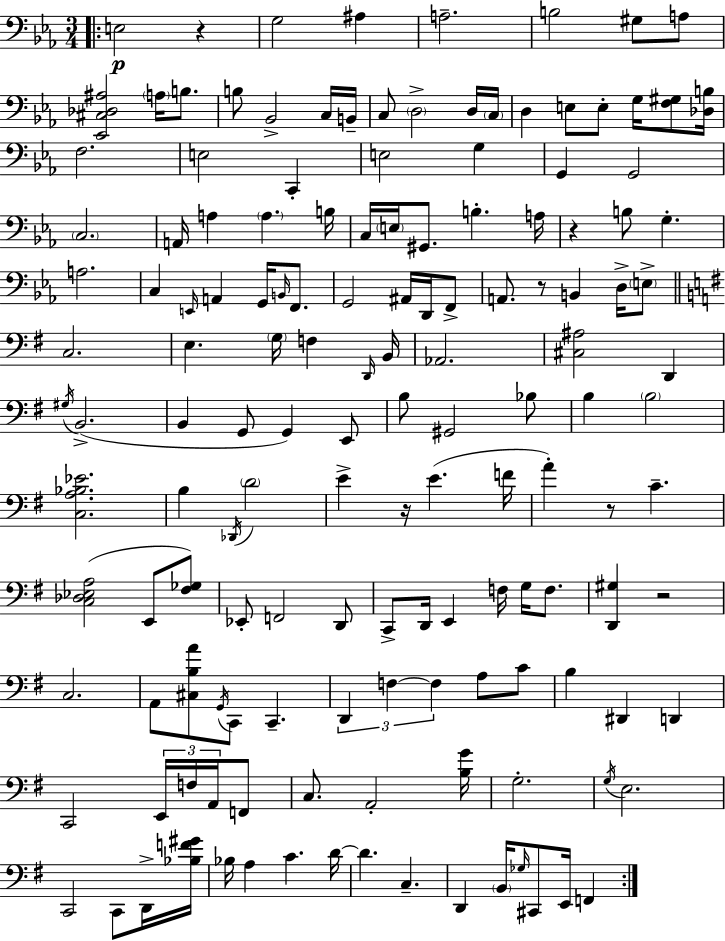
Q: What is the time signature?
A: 3/4